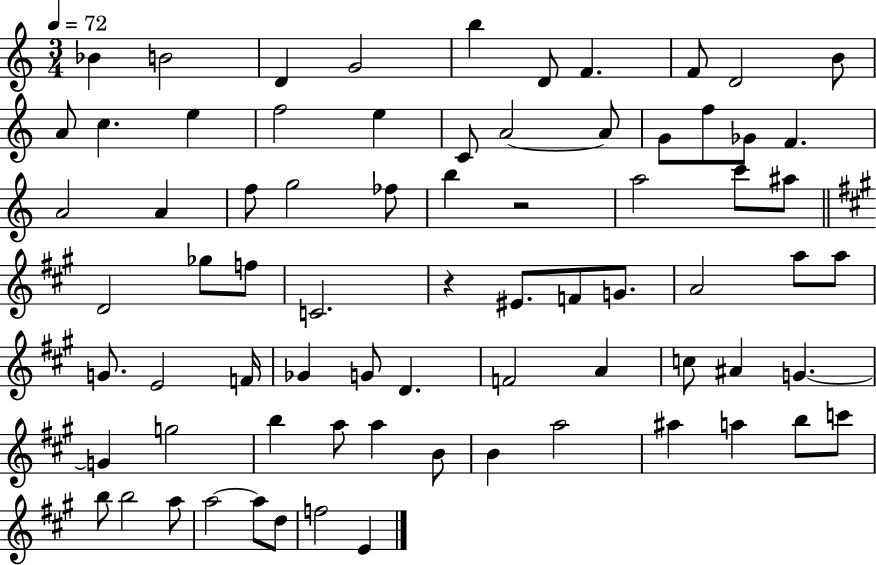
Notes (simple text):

Bb4/q B4/h D4/q G4/h B5/q D4/e F4/q. F4/e D4/h B4/e A4/e C5/q. E5/q F5/h E5/q C4/e A4/h A4/e G4/e F5/e Gb4/e F4/q. A4/h A4/q F5/e G5/h Fb5/e B5/q R/h A5/h C6/e A#5/e D4/h Gb5/e F5/e C4/h. R/q E#4/e. F4/e G4/e. A4/h A5/e A5/e G4/e. E4/h F4/s Gb4/q G4/e D4/q. F4/h A4/q C5/e A#4/q G4/q. G4/q G5/h B5/q A5/e A5/q B4/e B4/q A5/h A#5/q A5/q B5/e C6/e B5/e B5/h A5/e A5/h A5/e D5/e F5/h E4/q